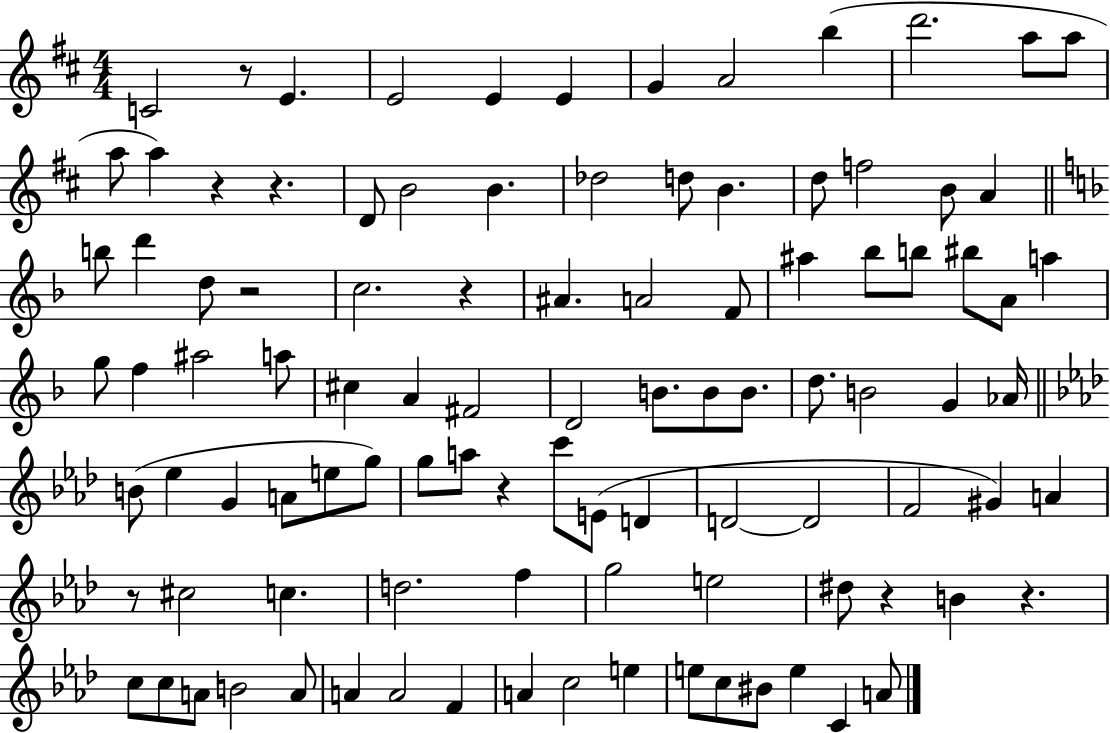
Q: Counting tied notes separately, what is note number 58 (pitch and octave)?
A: G5